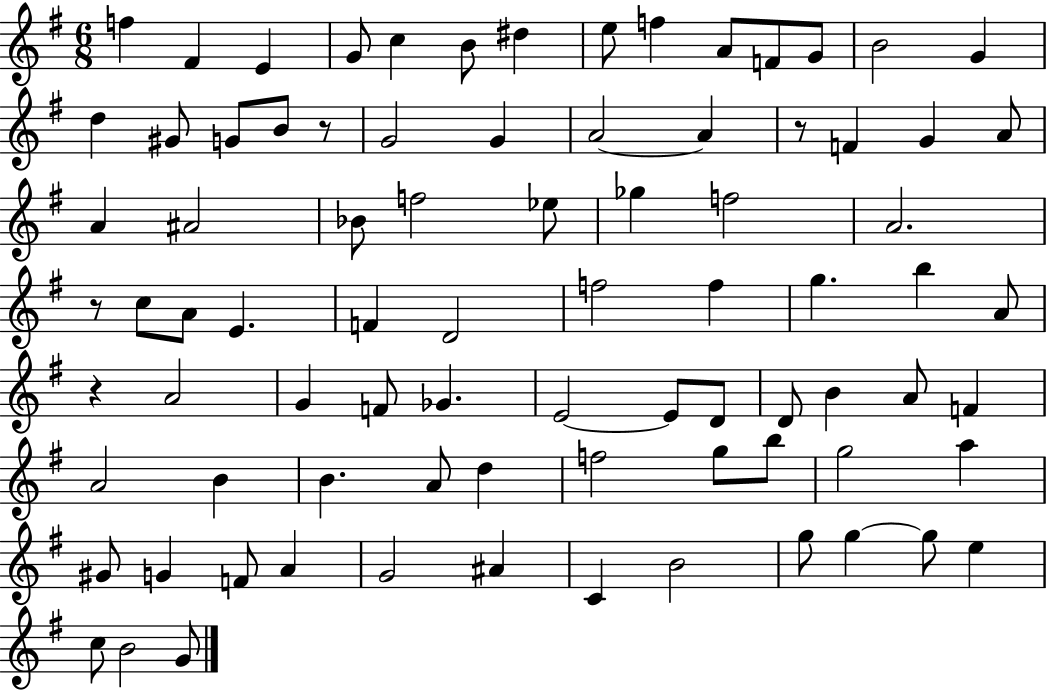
X:1
T:
M:6/8
L:1/8
K:G
=f2 ^F2 E2 | G c2 B ^d2 | e =f2 A =F G | B4 G2 |
d2 ^G =G B z | G4 G2 | A4- A2 | z =F2 G2 A |
A2 ^A4 | _B =f4 _e | _g2 =f4 | A6 |
z c A E3 | =F2 D4 | =f4 =f2 | g3 b2 A |
z2 A4 | G2 =F _G3 | E4- E D | D B2 A =F2 |
A4 B2 | B3 A d2 | =f4 g b | g4 a2 |
^G =G2 =F A2 | G4 ^A2 | C2 B4 | g g2- g e2 |
c B4 G |]